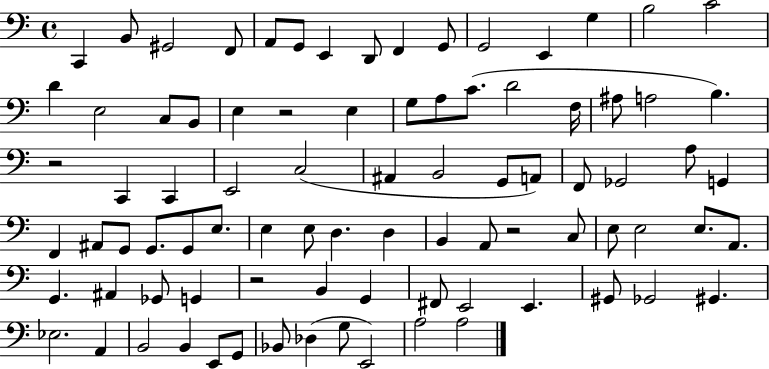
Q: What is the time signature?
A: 4/4